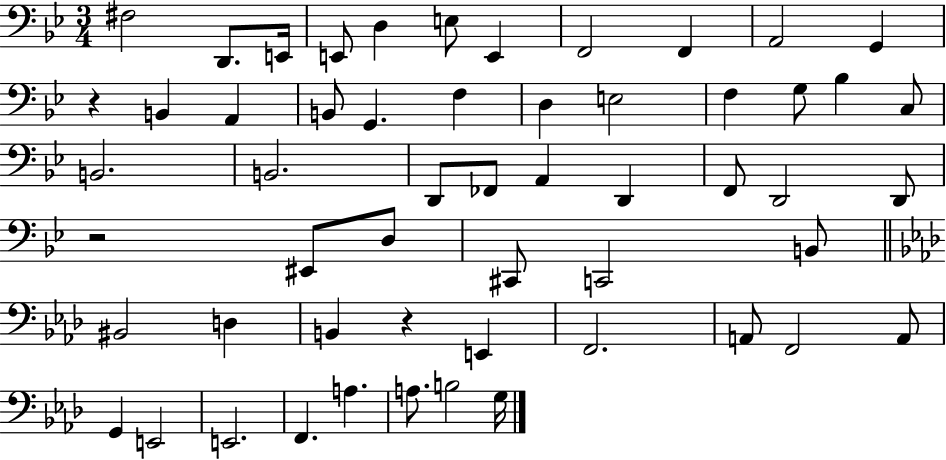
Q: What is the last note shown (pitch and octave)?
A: G3